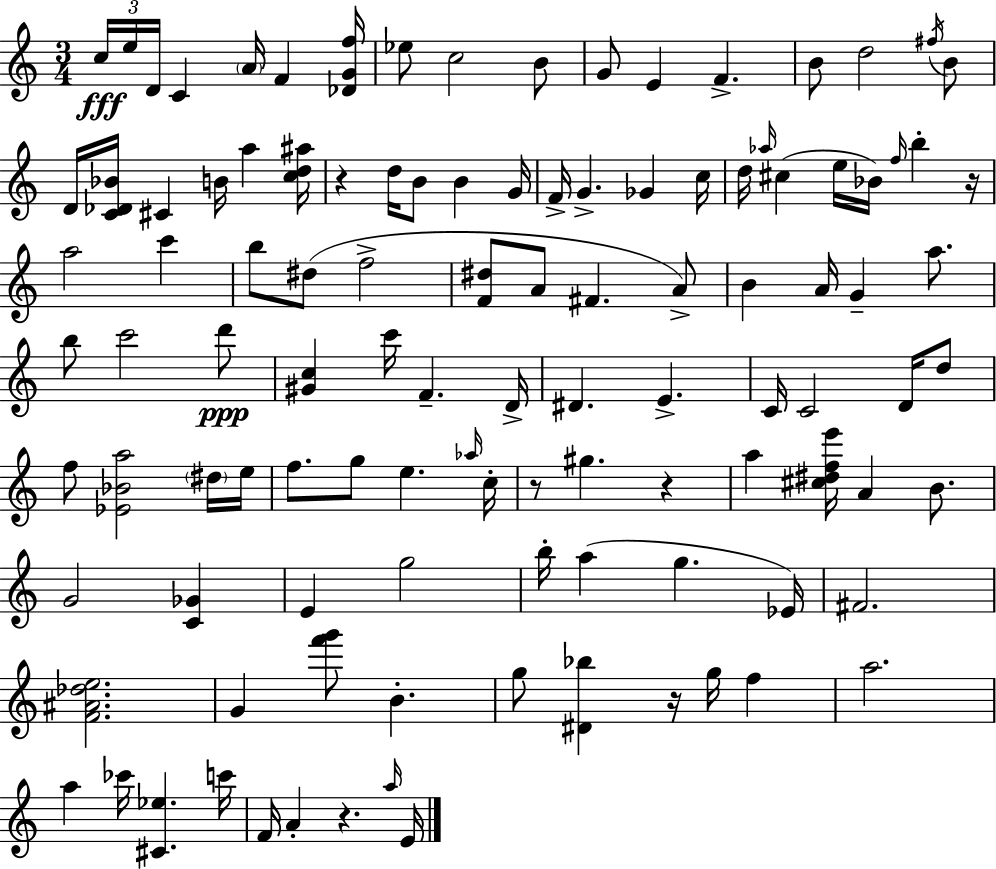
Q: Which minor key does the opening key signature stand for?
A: A minor